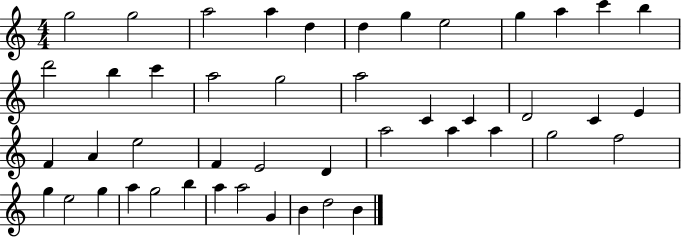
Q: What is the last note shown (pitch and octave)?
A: B4